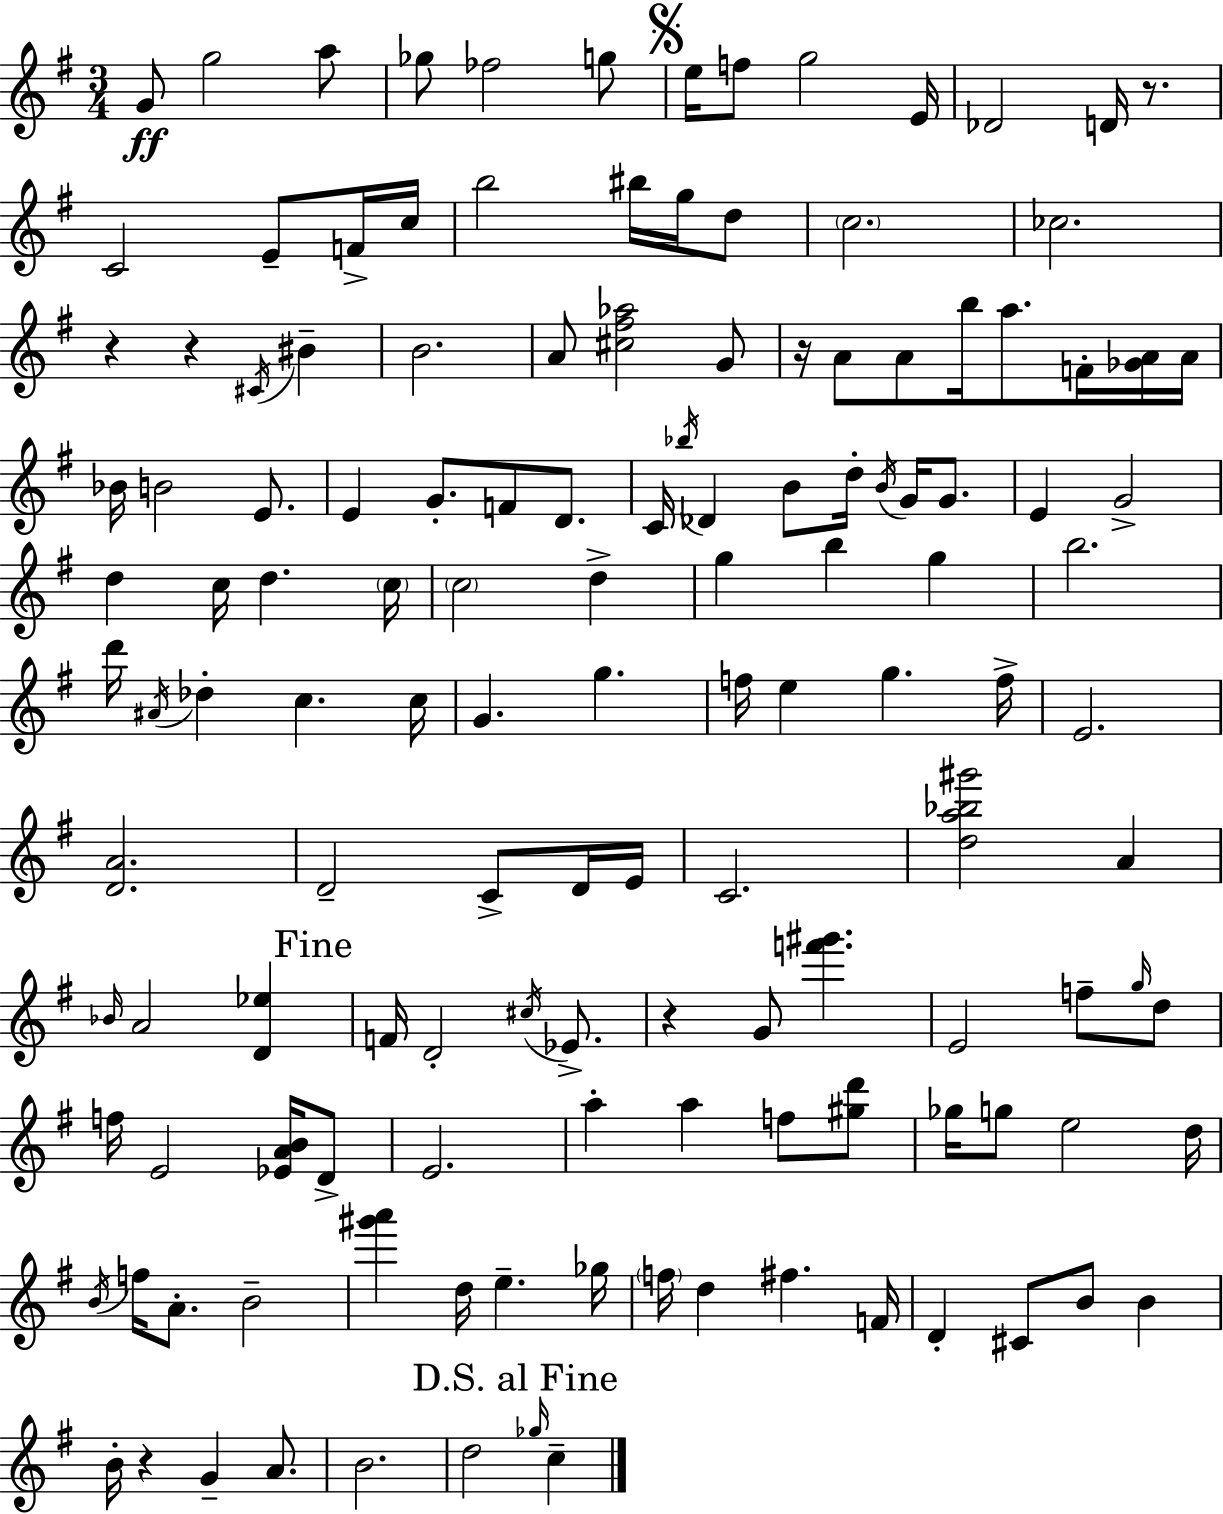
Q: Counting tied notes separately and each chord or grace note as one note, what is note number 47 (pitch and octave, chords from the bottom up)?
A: D5